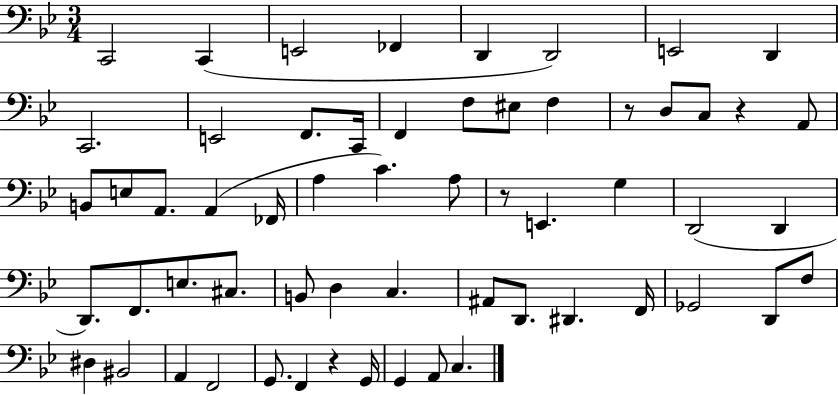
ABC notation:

X:1
T:
M:3/4
L:1/8
K:Bb clef=bass
C,,4 (C,,2 | =E,,4 _F,,2 | D,,2 D,,4) | =E,,4 D,,2 |
C,,6 | =E,,4 F,,3/2 C,,/2 | F,,2 F, ^E, F,2 | z D, C, z2 A,, |
=B,, =E, A,,3/2 (A,,2 _F,,/2 | A,2 C3) A, | z =E,,3 G,2 | (D,,4 D,,2 |
D,,3/2) F,,3/2 =E,3/2 ^C,3/2 | =B,, D,2 C,3 | ^A,, D,,3/2 ^D,,3 F,,/2 | _G,,4 D,, F, |
^D,2 ^B,,4 | A,,2 F,,4 | G,,3/2 F,,2 z2 G,,/2 | G,,2 A,, C,3 |]